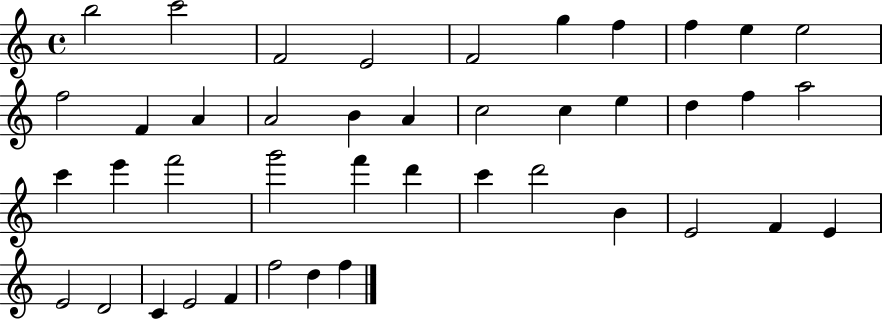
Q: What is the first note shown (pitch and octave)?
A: B5